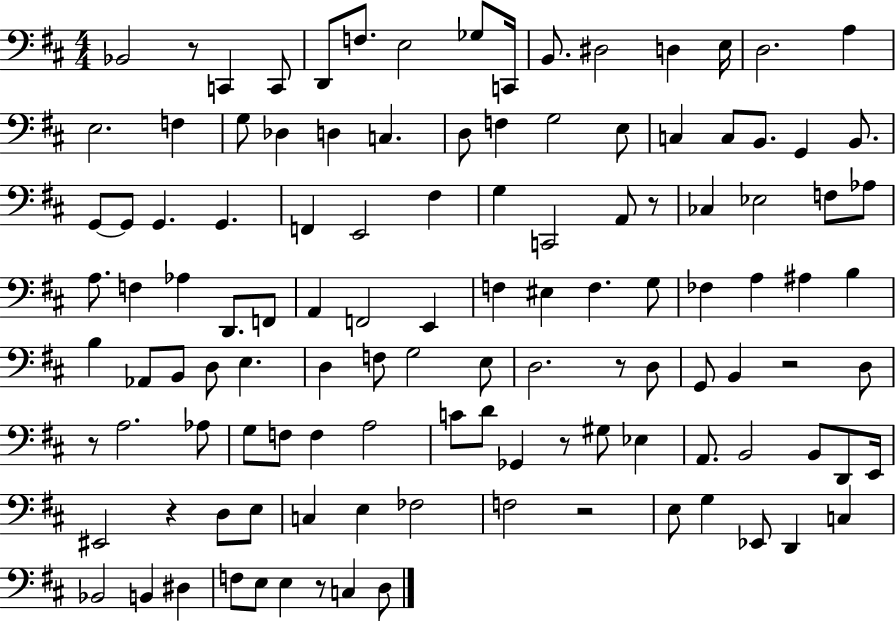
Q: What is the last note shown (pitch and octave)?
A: D3